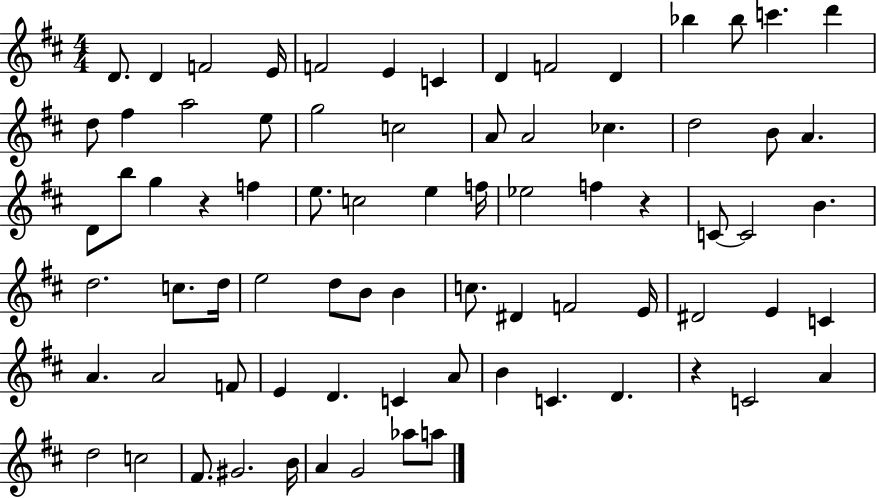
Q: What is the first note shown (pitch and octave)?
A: D4